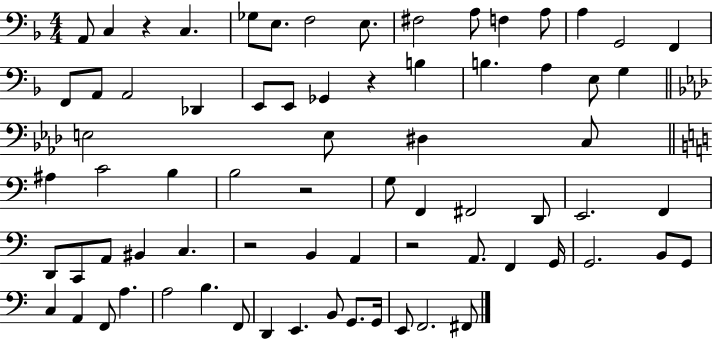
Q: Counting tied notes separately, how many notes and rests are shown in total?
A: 73